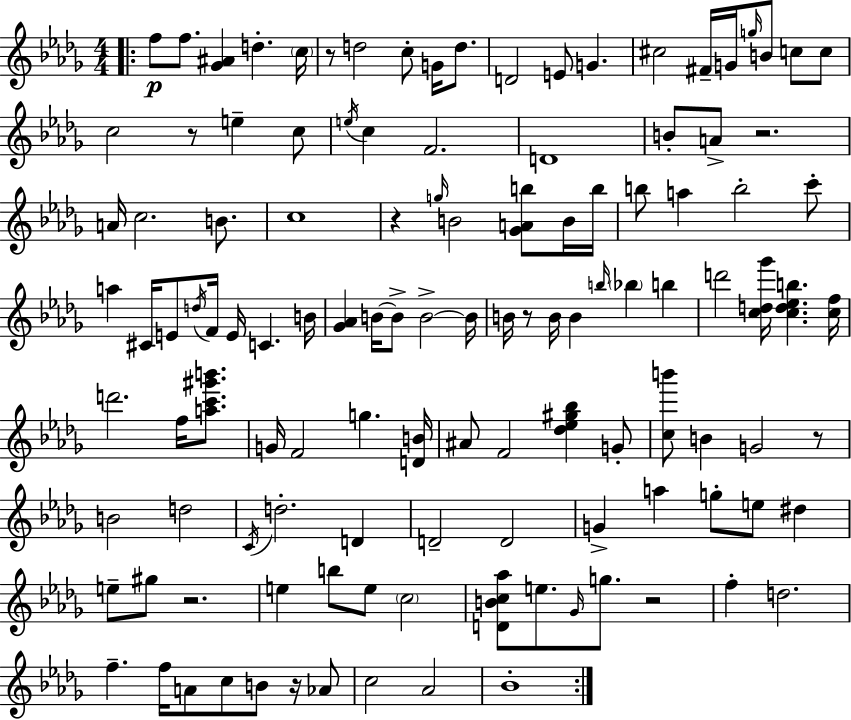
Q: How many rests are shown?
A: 9